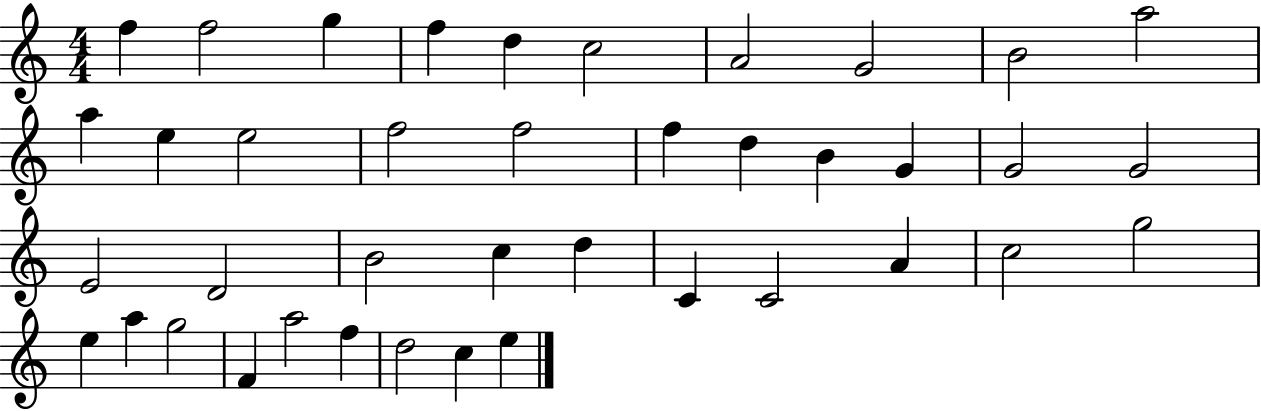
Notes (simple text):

F5/q F5/h G5/q F5/q D5/q C5/h A4/h G4/h B4/h A5/h A5/q E5/q E5/h F5/h F5/h F5/q D5/q B4/q G4/q G4/h G4/h E4/h D4/h B4/h C5/q D5/q C4/q C4/h A4/q C5/h G5/h E5/q A5/q G5/h F4/q A5/h F5/q D5/h C5/q E5/q